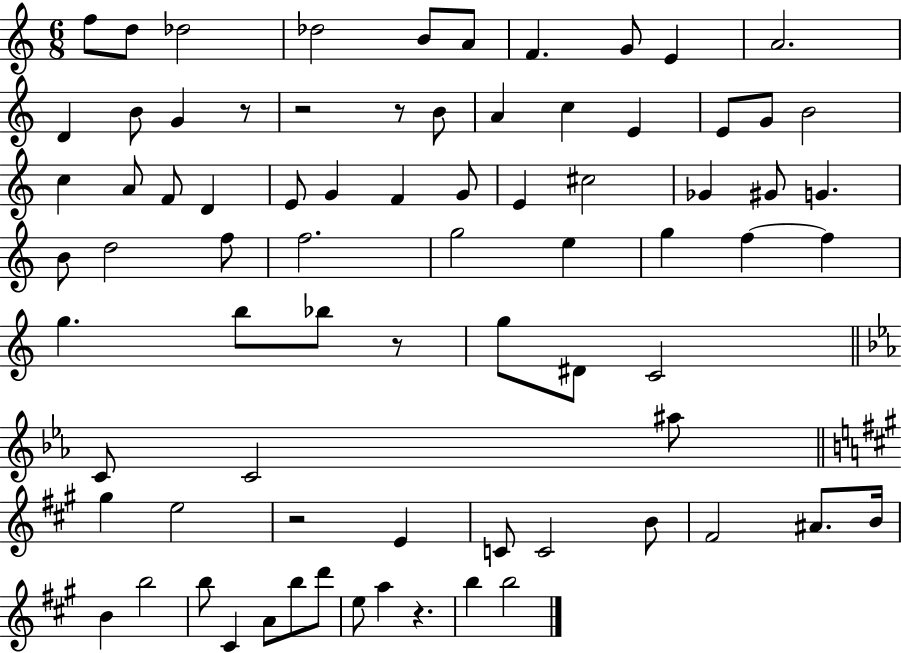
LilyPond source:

{
  \clef treble
  \numericTimeSignature
  \time 6/8
  \key c \major
  f''8 d''8 des''2 | des''2 b'8 a'8 | f'4. g'8 e'4 | a'2. | \break d'4 b'8 g'4 r8 | r2 r8 b'8 | a'4 c''4 e'4 | e'8 g'8 b'2 | \break c''4 a'8 f'8 d'4 | e'8 g'4 f'4 g'8 | e'4 cis''2 | ges'4 gis'8 g'4. | \break b'8 d''2 f''8 | f''2. | g''2 e''4 | g''4 f''4~ f''4 | \break g''4. b''8 bes''8 r8 | g''8 dis'8 c'2 | \bar "||" \break \key ees \major c'8 c'2 ais''8 | \bar "||" \break \key a \major gis''4 e''2 | r2 e'4 | c'8 c'2 b'8 | fis'2 ais'8. b'16 | \break b'4 b''2 | b''8 cis'4 a'8 b''8 d'''8 | e''8 a''4 r4. | b''4 b''2 | \break \bar "|."
}